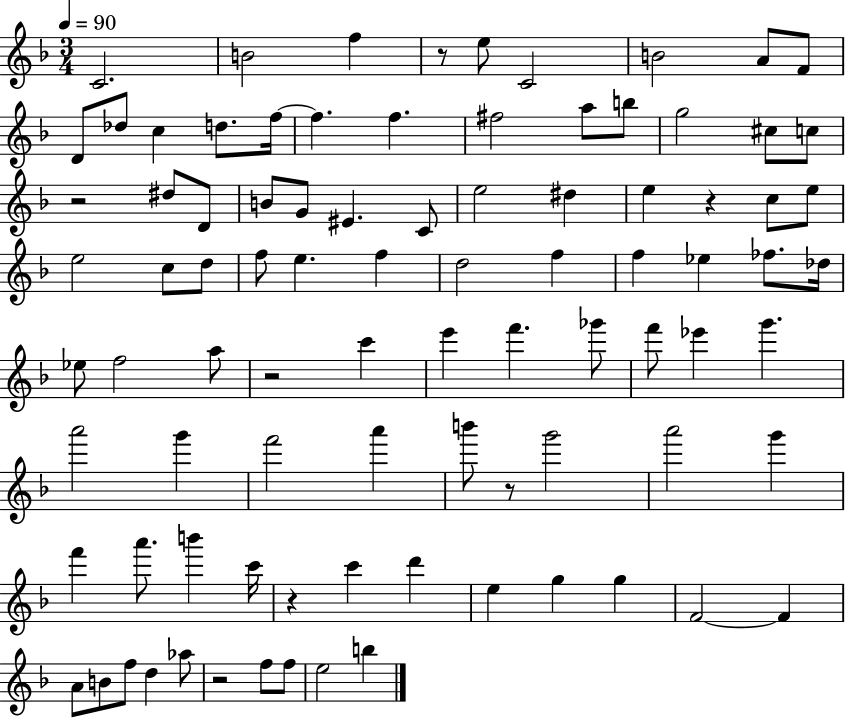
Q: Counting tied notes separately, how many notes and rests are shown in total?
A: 89